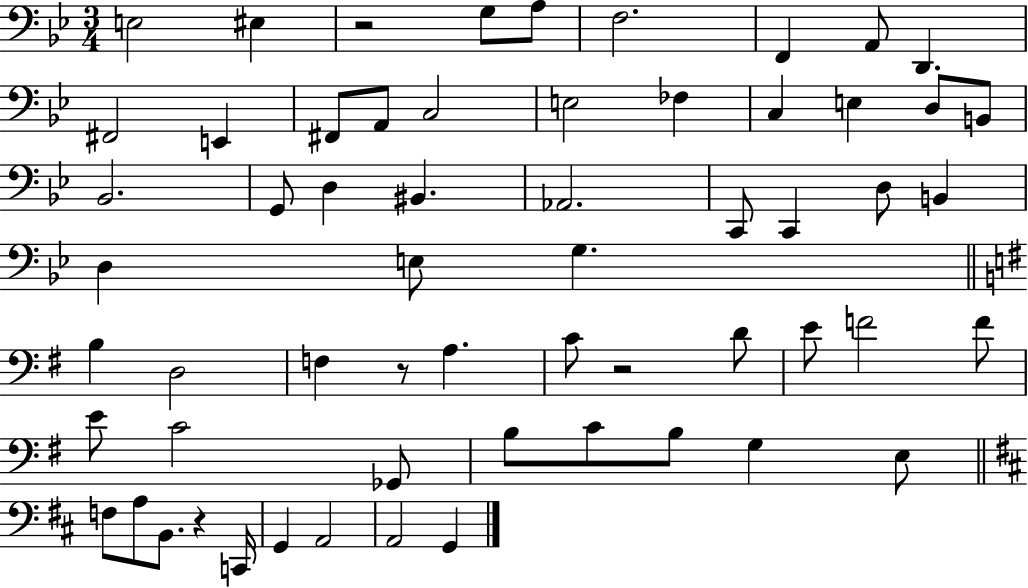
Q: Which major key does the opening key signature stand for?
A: Bb major